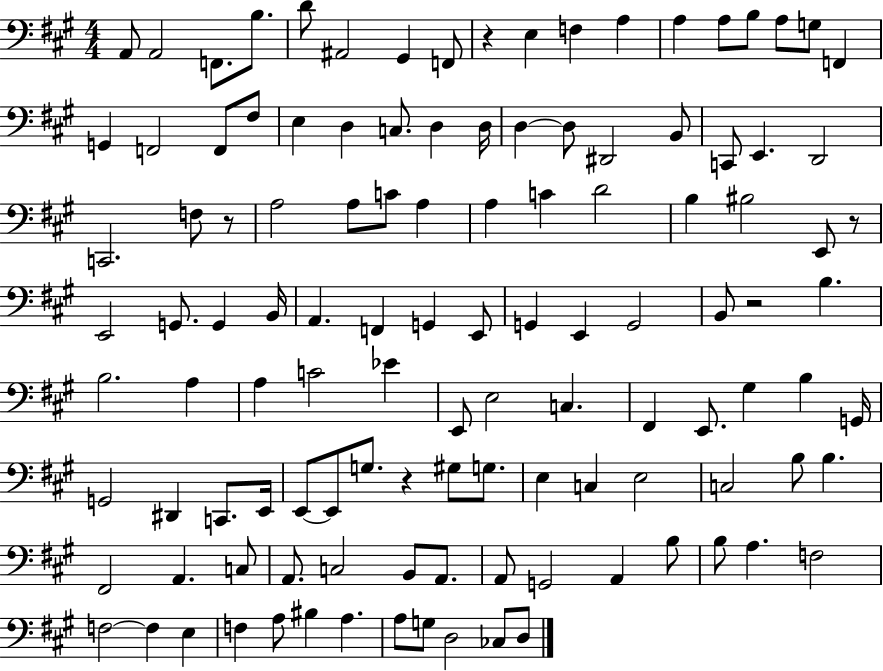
A2/e A2/h F2/e. B3/e. D4/e A#2/h G#2/q F2/e R/q E3/q F3/q A3/q A3/q A3/e B3/e A3/e G3/e F2/q G2/q F2/h F2/e F#3/e E3/q D3/q C3/e. D3/q D3/s D3/q D3/e D#2/h B2/e C2/e E2/q. D2/h C2/h. F3/e R/e A3/h A3/e C4/e A3/q A3/q C4/q D4/h B3/q B#3/h E2/e R/e E2/h G2/e. G2/q B2/s A2/q. F2/q G2/q E2/e G2/q E2/q G2/h B2/e R/h B3/q. B3/h. A3/q A3/q C4/h Eb4/q E2/e E3/h C3/q. F#2/q E2/e. G#3/q B3/q G2/s G2/h D#2/q C2/e. E2/s E2/e E2/e G3/e. R/q G#3/e G3/e. E3/q C3/q E3/h C3/h B3/e B3/q. F#2/h A2/q. C3/e A2/e. C3/h B2/e A2/e. A2/e G2/h A2/q B3/e B3/e A3/q. F3/h F3/h F3/q E3/q F3/q A3/e B#3/q A3/q. A3/e G3/e D3/h Cb3/e D3/e